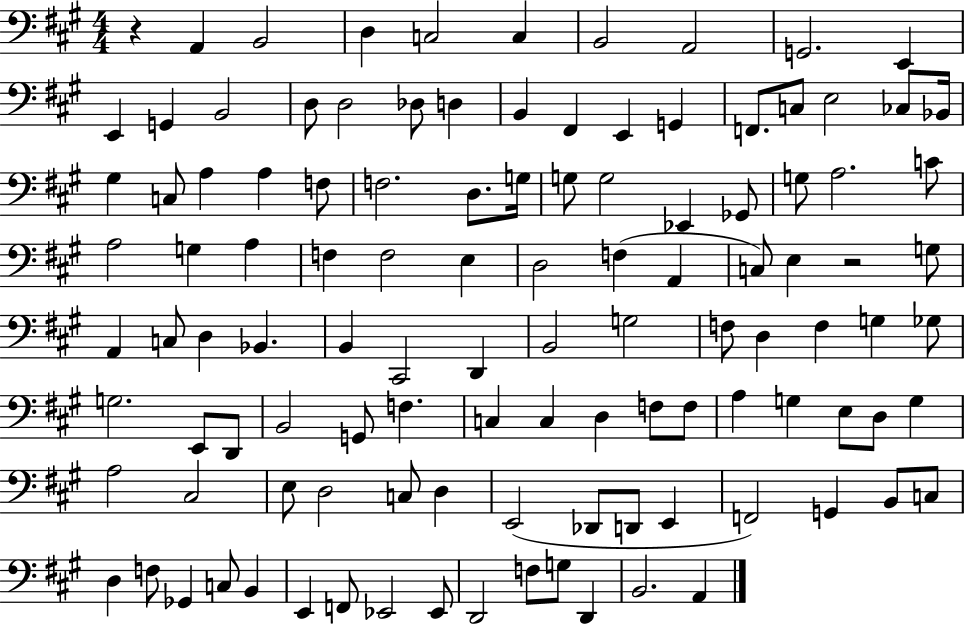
R/q A2/q B2/h D3/q C3/h C3/q B2/h A2/h G2/h. E2/q E2/q G2/q B2/h D3/e D3/h Db3/e D3/q B2/q F#2/q E2/q G2/q F2/e. C3/e E3/h Cb3/e Bb2/s G#3/q C3/e A3/q A3/q F3/e F3/h. D3/e. G3/s G3/e G3/h Eb2/q Gb2/e G3/e A3/h. C4/e A3/h G3/q A3/q F3/q F3/h E3/q D3/h F3/q A2/q C3/e E3/q R/h G3/e A2/q C3/e D3/q Bb2/q. B2/q C#2/h D2/q B2/h G3/h F3/e D3/q F3/q G3/q Gb3/e G3/h. E2/e D2/e B2/h G2/e F3/q. C3/q C3/q D3/q F3/e F3/e A3/q G3/q E3/e D3/e G3/q A3/h C#3/h E3/e D3/h C3/e D3/q E2/h Db2/e D2/e E2/q F2/h G2/q B2/e C3/e D3/q F3/e Gb2/q C3/e B2/q E2/q F2/e Eb2/h Eb2/e D2/h F3/e G3/e D2/q B2/h. A2/q